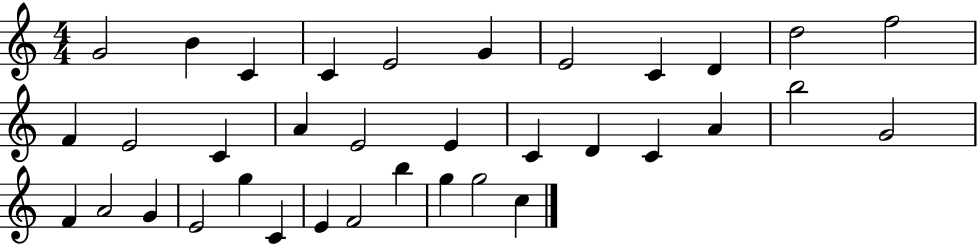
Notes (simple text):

G4/h B4/q C4/q C4/q E4/h G4/q E4/h C4/q D4/q D5/h F5/h F4/q E4/h C4/q A4/q E4/h E4/q C4/q D4/q C4/q A4/q B5/h G4/h F4/q A4/h G4/q E4/h G5/q C4/q E4/q F4/h B5/q G5/q G5/h C5/q